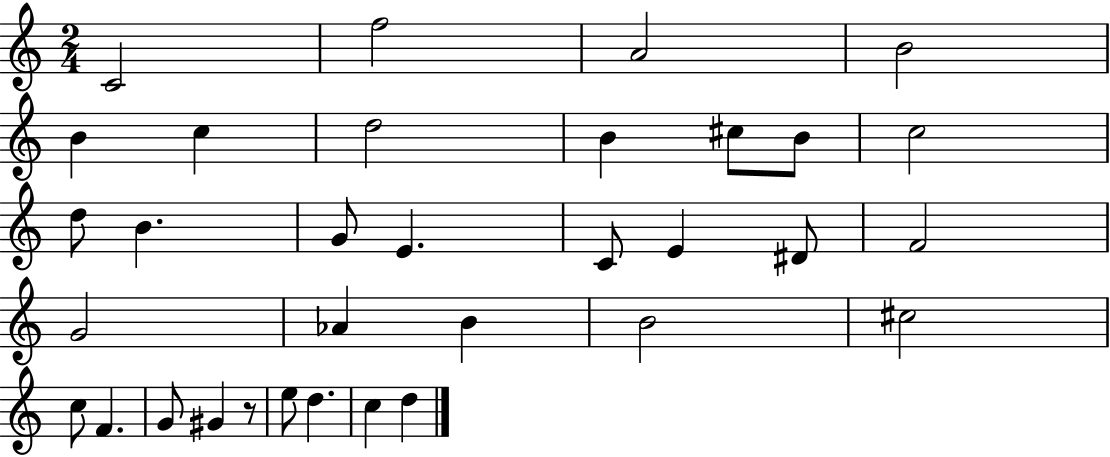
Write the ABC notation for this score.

X:1
T:
M:2/4
L:1/8
K:C
C4 | f4 | A4 | B4 |
B2 c2 | d4 | B2 ^c B | c4 |
d B3 | G E3 | C E2 ^D | F4 |
G4 | _A2 B2 | B4 | ^c4 |
c F3 | G ^G2 z | e d3 | c2 d2 |]